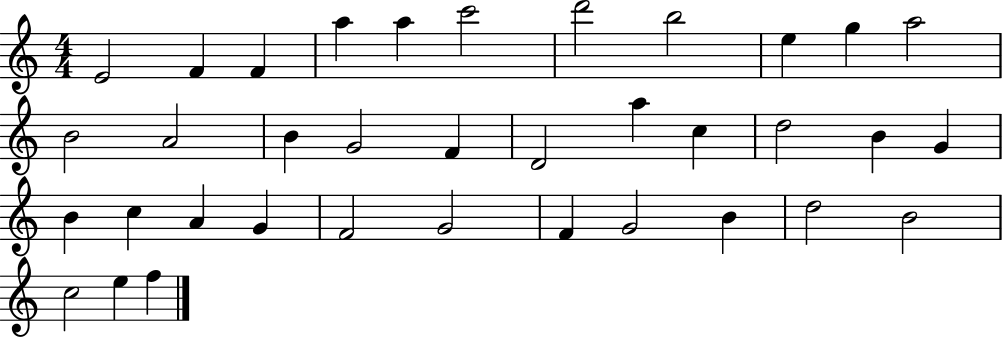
{
  \clef treble
  \numericTimeSignature
  \time 4/4
  \key c \major
  e'2 f'4 f'4 | a''4 a''4 c'''2 | d'''2 b''2 | e''4 g''4 a''2 | \break b'2 a'2 | b'4 g'2 f'4 | d'2 a''4 c''4 | d''2 b'4 g'4 | \break b'4 c''4 a'4 g'4 | f'2 g'2 | f'4 g'2 b'4 | d''2 b'2 | \break c''2 e''4 f''4 | \bar "|."
}